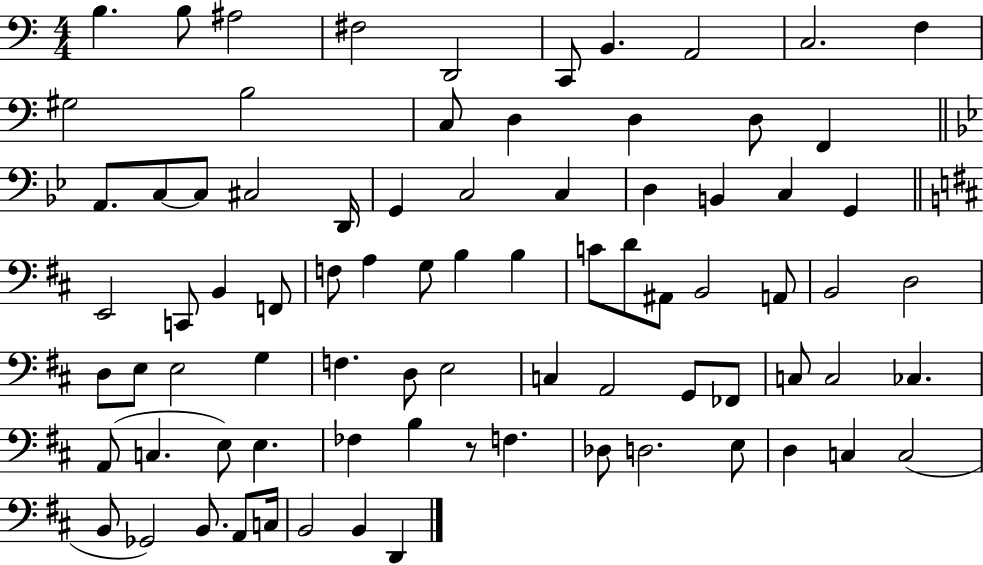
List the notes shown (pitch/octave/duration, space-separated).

B3/q. B3/e A#3/h F#3/h D2/h C2/e B2/q. A2/h C3/h. F3/q G#3/h B3/h C3/e D3/q D3/q D3/e F2/q A2/e. C3/e C3/e C#3/h D2/s G2/q C3/h C3/q D3/q B2/q C3/q G2/q E2/h C2/e B2/q F2/e F3/e A3/q G3/e B3/q B3/q C4/e D4/e A#2/e B2/h A2/e B2/h D3/h D3/e E3/e E3/h G3/q F3/q. D3/e E3/h C3/q A2/h G2/e Fb2/e C3/e C3/h Cb3/q. A2/e C3/q. E3/e E3/q. Fb3/q B3/q R/e F3/q. Db3/e D3/h. E3/e D3/q C3/q C3/h B2/e Gb2/h B2/e. A2/e C3/s B2/h B2/q D2/q